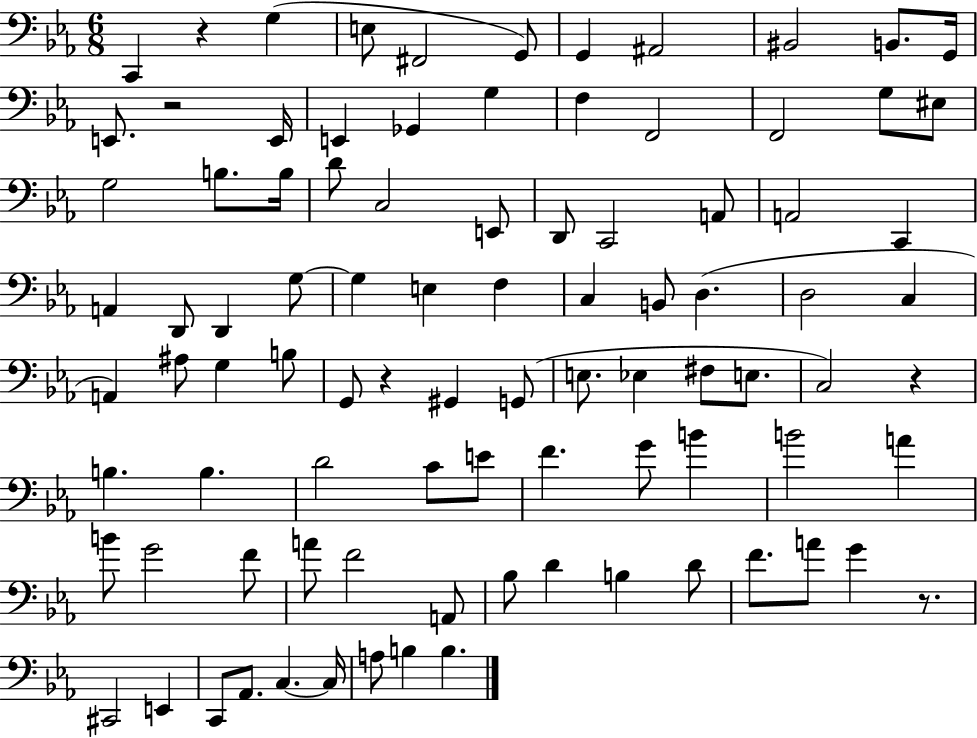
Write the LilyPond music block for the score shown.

{
  \clef bass
  \numericTimeSignature
  \time 6/8
  \key ees \major
  c,4 r4 g4( | e8 fis,2 g,8) | g,4 ais,2 | bis,2 b,8. g,16 | \break e,8. r2 e,16 | e,4 ges,4 g4 | f4 f,2 | f,2 g8 eis8 | \break g2 b8. b16 | d'8 c2 e,8 | d,8 c,2 a,8 | a,2 c,4 | \break a,4 d,8 d,4 g8~ | g4 e4 f4 | c4 b,8 d4.( | d2 c4 | \break a,4) ais8 g4 b8 | g,8 r4 gis,4 g,8( | e8. ees4 fis8 e8. | c2) r4 | \break b4. b4. | d'2 c'8 e'8 | f'4. g'8 b'4 | b'2 a'4 | \break b'8 g'2 f'8 | a'8 f'2 a,8 | bes8 d'4 b4 d'8 | f'8. a'8 g'4 r8. | \break cis,2 e,4 | c,8 aes,8. c4.~ c16 | a8 b4 b4. | \bar "|."
}